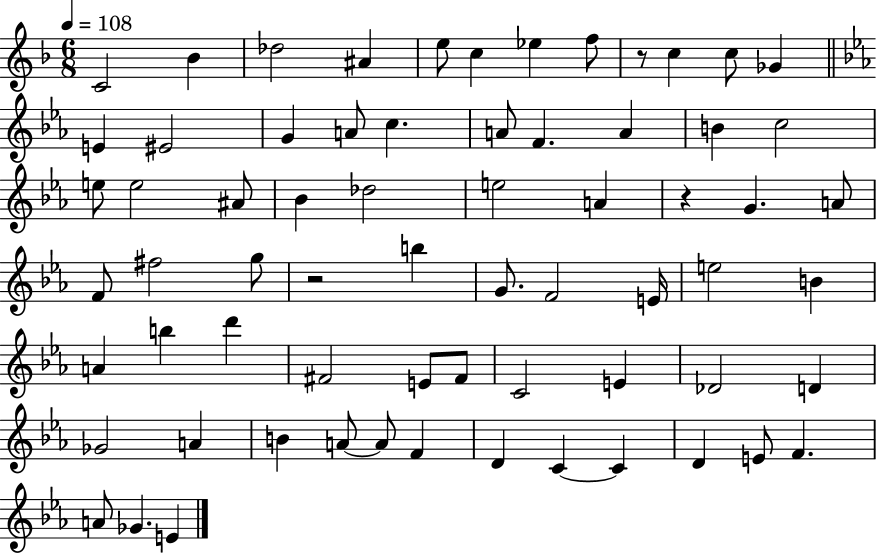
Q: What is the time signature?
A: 6/8